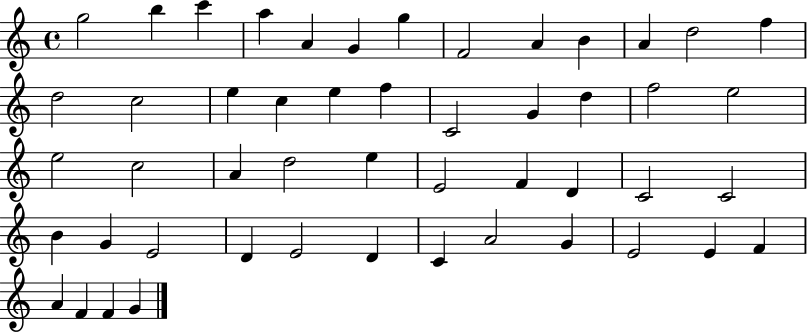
G5/h B5/q C6/q A5/q A4/q G4/q G5/q F4/h A4/q B4/q A4/q D5/h F5/q D5/h C5/h E5/q C5/q E5/q F5/q C4/h G4/q D5/q F5/h E5/h E5/h C5/h A4/q D5/h E5/q E4/h F4/q D4/q C4/h C4/h B4/q G4/q E4/h D4/q E4/h D4/q C4/q A4/h G4/q E4/h E4/q F4/q A4/q F4/q F4/q G4/q